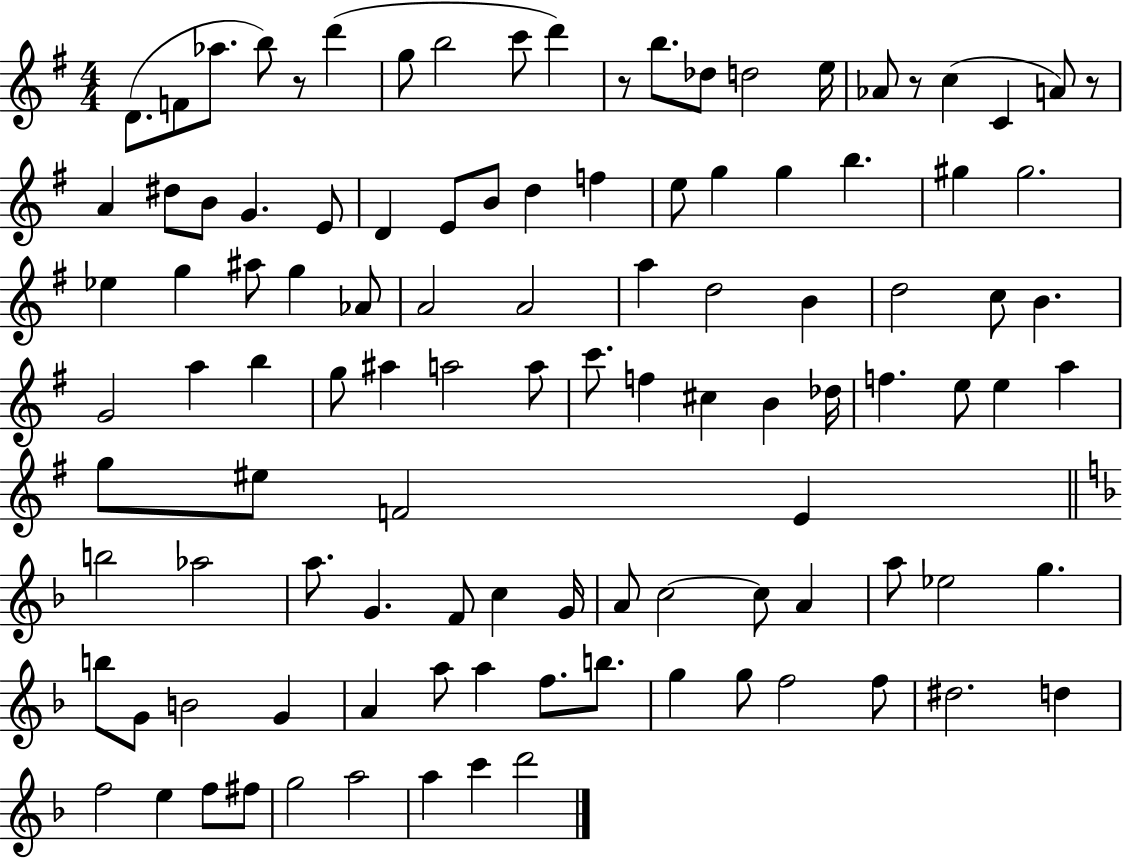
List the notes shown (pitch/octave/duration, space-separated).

D4/e. F4/e Ab5/e. B5/e R/e D6/q G5/e B5/h C6/e D6/q R/e B5/e. Db5/e D5/h E5/s Ab4/e R/e C5/q C4/q A4/e R/e A4/q D#5/e B4/e G4/q. E4/e D4/q E4/e B4/e D5/q F5/q E5/e G5/q G5/q B5/q. G#5/q G#5/h. Eb5/q G5/q A#5/e G5/q Ab4/e A4/h A4/h A5/q D5/h B4/q D5/h C5/e B4/q. G4/h A5/q B5/q G5/e A#5/q A5/h A5/e C6/e. F5/q C#5/q B4/q Db5/s F5/q. E5/e E5/q A5/q G5/e E#5/e F4/h E4/q B5/h Ab5/h A5/e. G4/q. F4/e C5/q G4/s A4/e C5/h C5/e A4/q A5/e Eb5/h G5/q. B5/e G4/e B4/h G4/q A4/q A5/e A5/q F5/e. B5/e. G5/q G5/e F5/h F5/e D#5/h. D5/q F5/h E5/q F5/e F#5/e G5/h A5/h A5/q C6/q D6/h